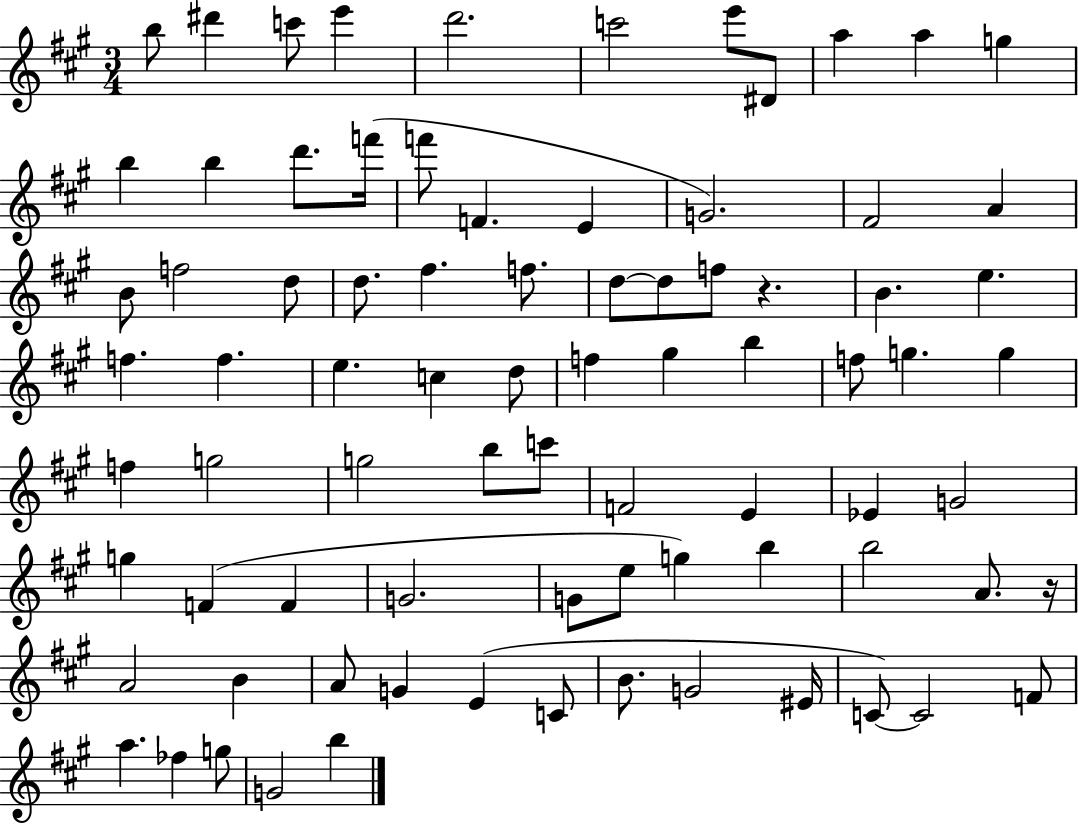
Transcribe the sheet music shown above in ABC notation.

X:1
T:
M:3/4
L:1/8
K:A
b ^d'2 =c' e'2 | d'6 | =c'4 e' ^D | a2 a2 =g2 |
b2 b2 d'3/2 (=f'/2 | =f' =F3 E2 | =G6) | F4 A2 |
B =f4 d | d3/2 f3 =f3/2 | d- d =f z3 | B3 e3 |
=f3 =f3 | e3 =c2 d | =f2 g2 b2 | =f =g3 =g2 |
=f2 =g4 | =g4 b =c' | =F4 E2 | _E2 =G4 |
=g2 (=F2 =F2 | =G6 | =G e =g2) b2 | b4 A3/2 z/2 |
A4 B2 | A =G2 (E2 =C | B3/2 =G4 ^E/2 | =C-) =C4 =F |
a3 _f2 =g | =G4 b2 |]